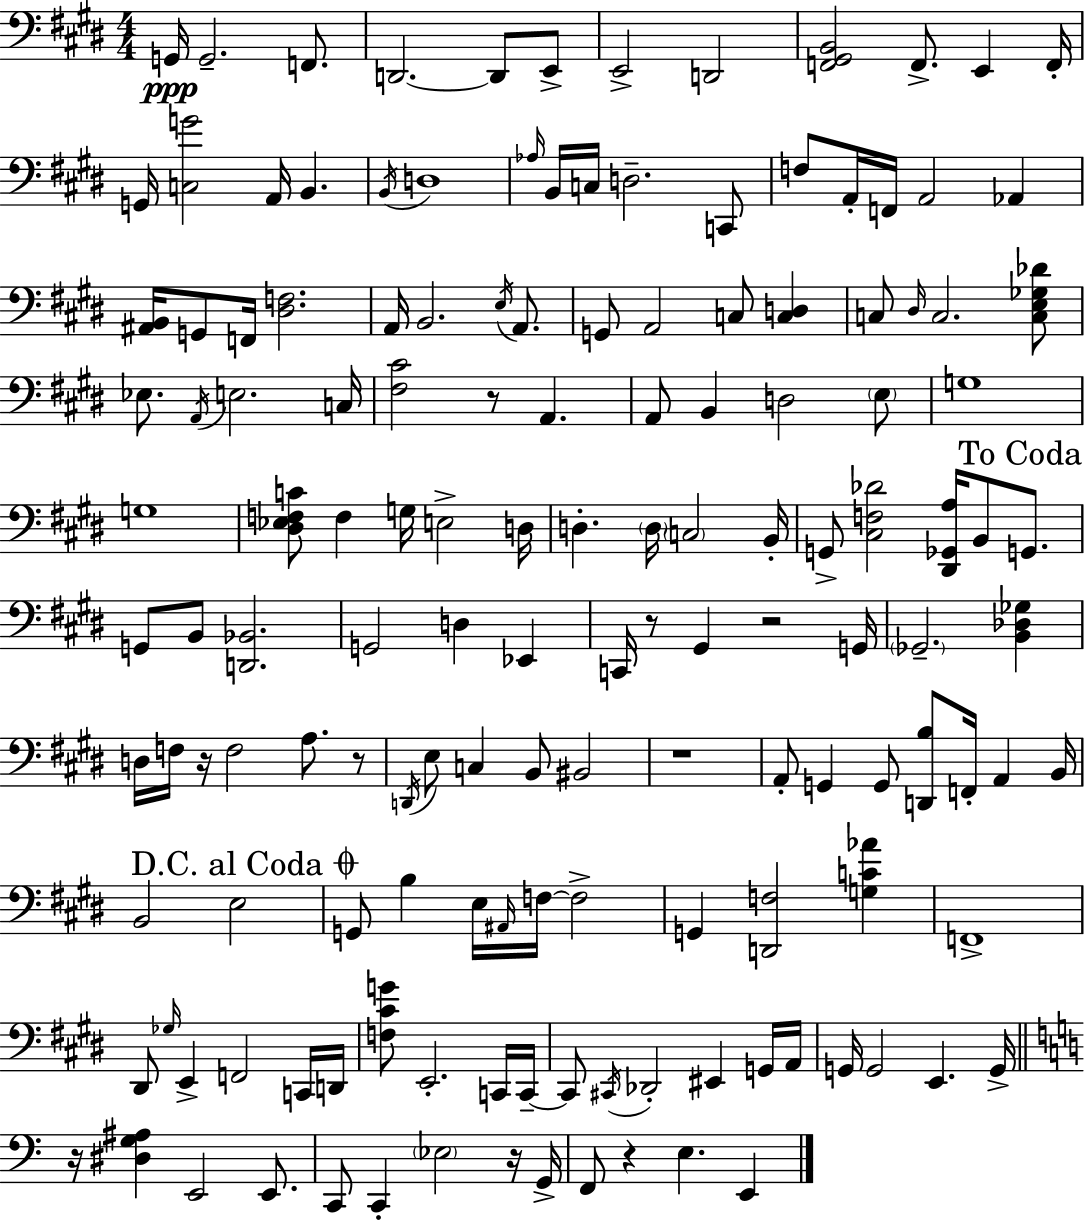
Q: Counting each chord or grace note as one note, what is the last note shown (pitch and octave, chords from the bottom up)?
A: E2